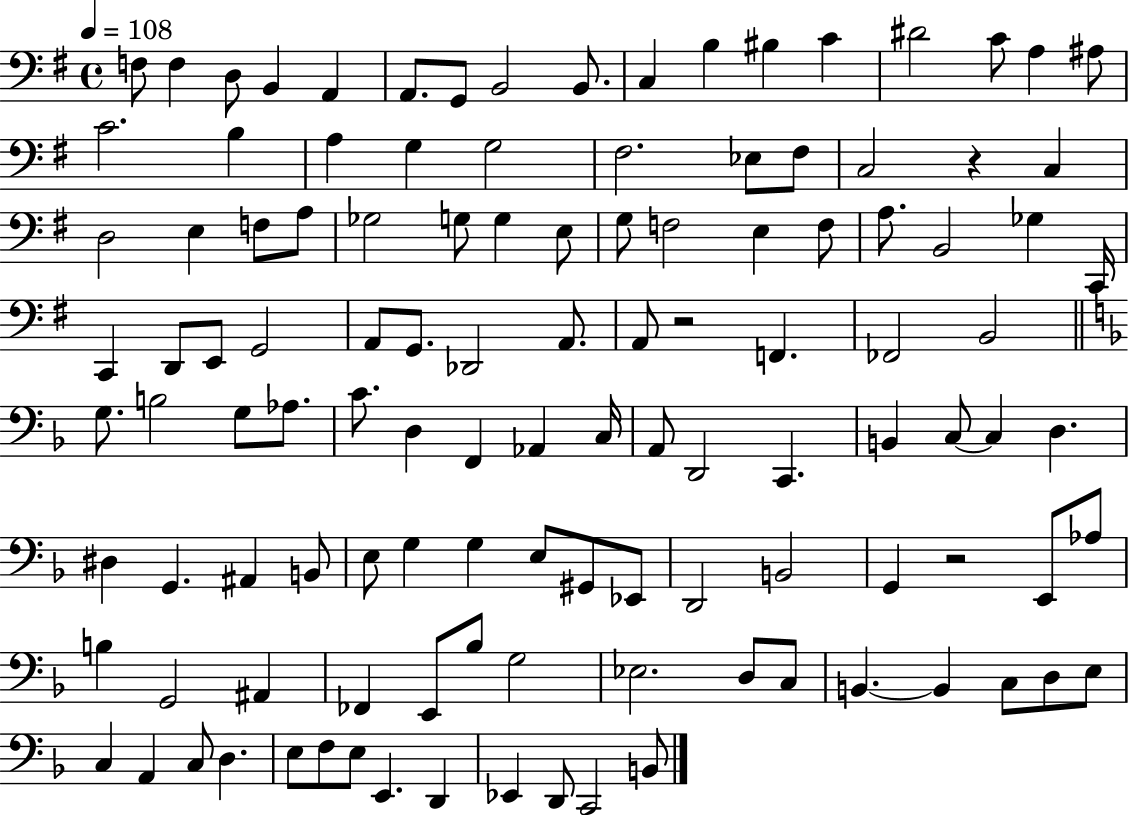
{
  \clef bass
  \time 4/4
  \defaultTimeSignature
  \key g \major
  \tempo 4 = 108
  f8 f4 d8 b,4 a,4 | a,8. g,8 b,2 b,8. | c4 b4 bis4 c'4 | dis'2 c'8 a4 ais8 | \break c'2. b4 | a4 g4 g2 | fis2. ees8 fis8 | c2 r4 c4 | \break d2 e4 f8 a8 | ges2 g8 g4 e8 | g8 f2 e4 f8 | a8. b,2 ges4 c,16 | \break c,4 d,8 e,8 g,2 | a,8 g,8. des,2 a,8. | a,8 r2 f,4. | fes,2 b,2 | \break \bar "||" \break \key f \major g8. b2 g8 aes8. | c'8. d4 f,4 aes,4 c16 | a,8 d,2 c,4. | b,4 c8~ c4 d4. | \break dis4 g,4. ais,4 b,8 | e8 g4 g4 e8 gis,8 ees,8 | d,2 b,2 | g,4 r2 e,8 aes8 | \break b4 g,2 ais,4 | fes,4 e,8 bes8 g2 | ees2. d8 c8 | b,4.~ b,4 c8 d8 e8 | \break c4 a,4 c8 d4. | e8 f8 e8 e,4. d,4 | ees,4 d,8 c,2 b,8 | \bar "|."
}